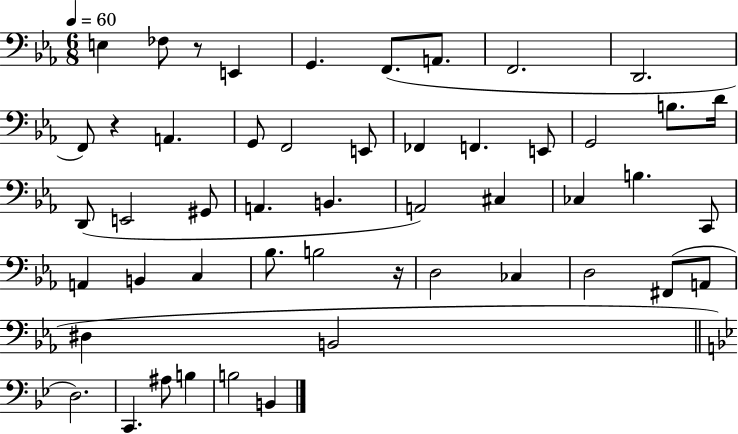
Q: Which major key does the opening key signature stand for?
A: Eb major